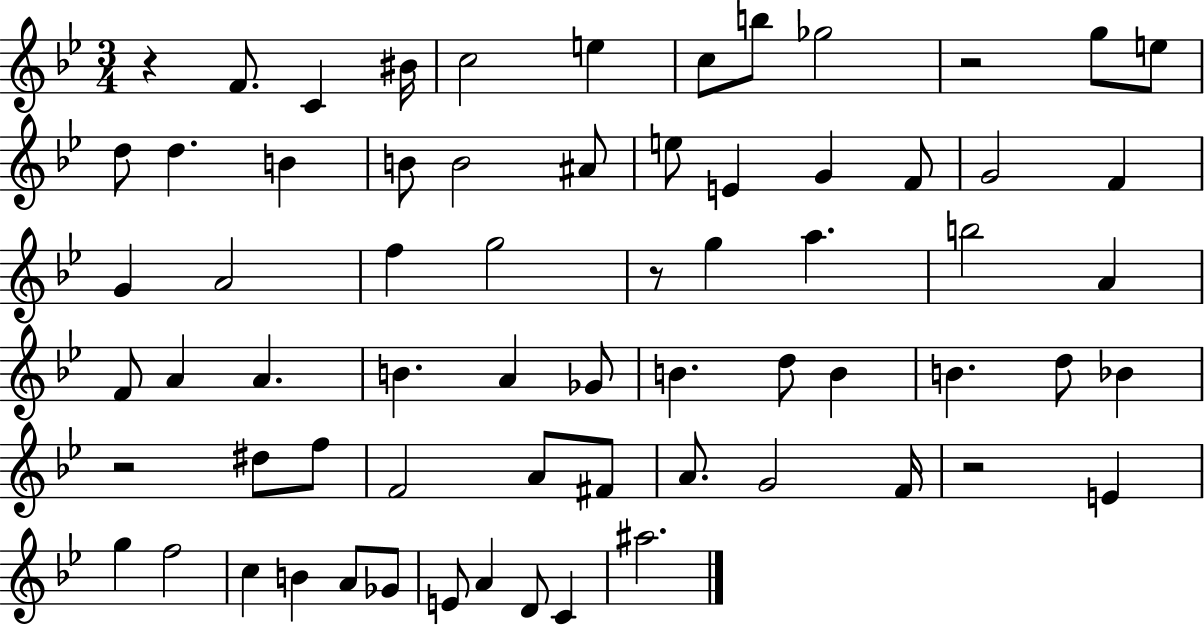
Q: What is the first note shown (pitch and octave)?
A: F4